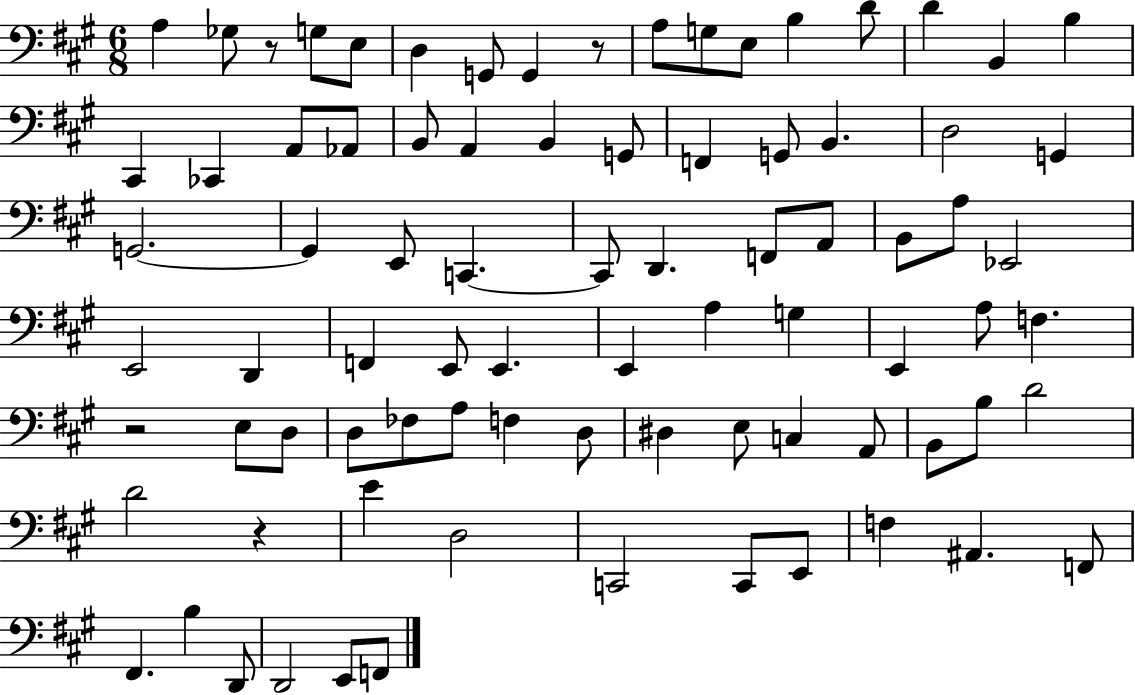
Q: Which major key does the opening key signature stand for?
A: A major